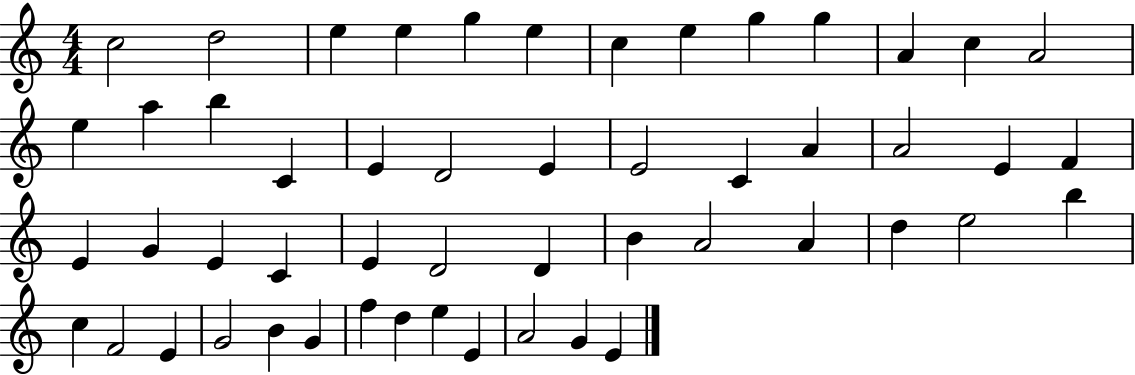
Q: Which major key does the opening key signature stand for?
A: C major